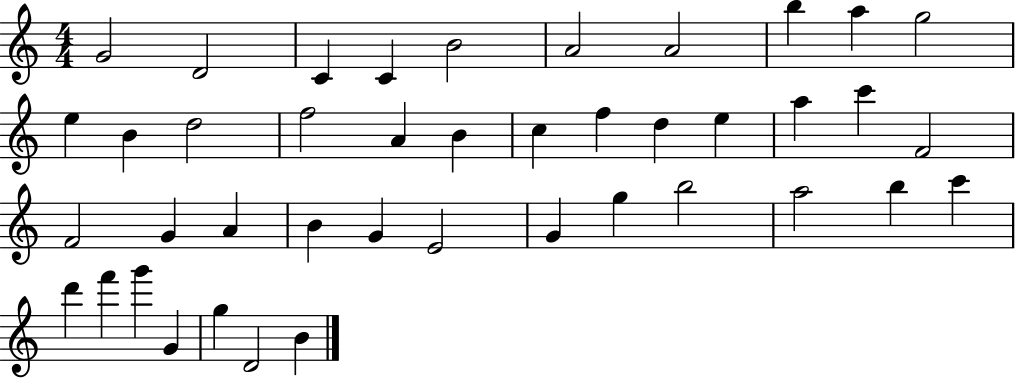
{
  \clef treble
  \numericTimeSignature
  \time 4/4
  \key c \major
  g'2 d'2 | c'4 c'4 b'2 | a'2 a'2 | b''4 a''4 g''2 | \break e''4 b'4 d''2 | f''2 a'4 b'4 | c''4 f''4 d''4 e''4 | a''4 c'''4 f'2 | \break f'2 g'4 a'4 | b'4 g'4 e'2 | g'4 g''4 b''2 | a''2 b''4 c'''4 | \break d'''4 f'''4 g'''4 g'4 | g''4 d'2 b'4 | \bar "|."
}